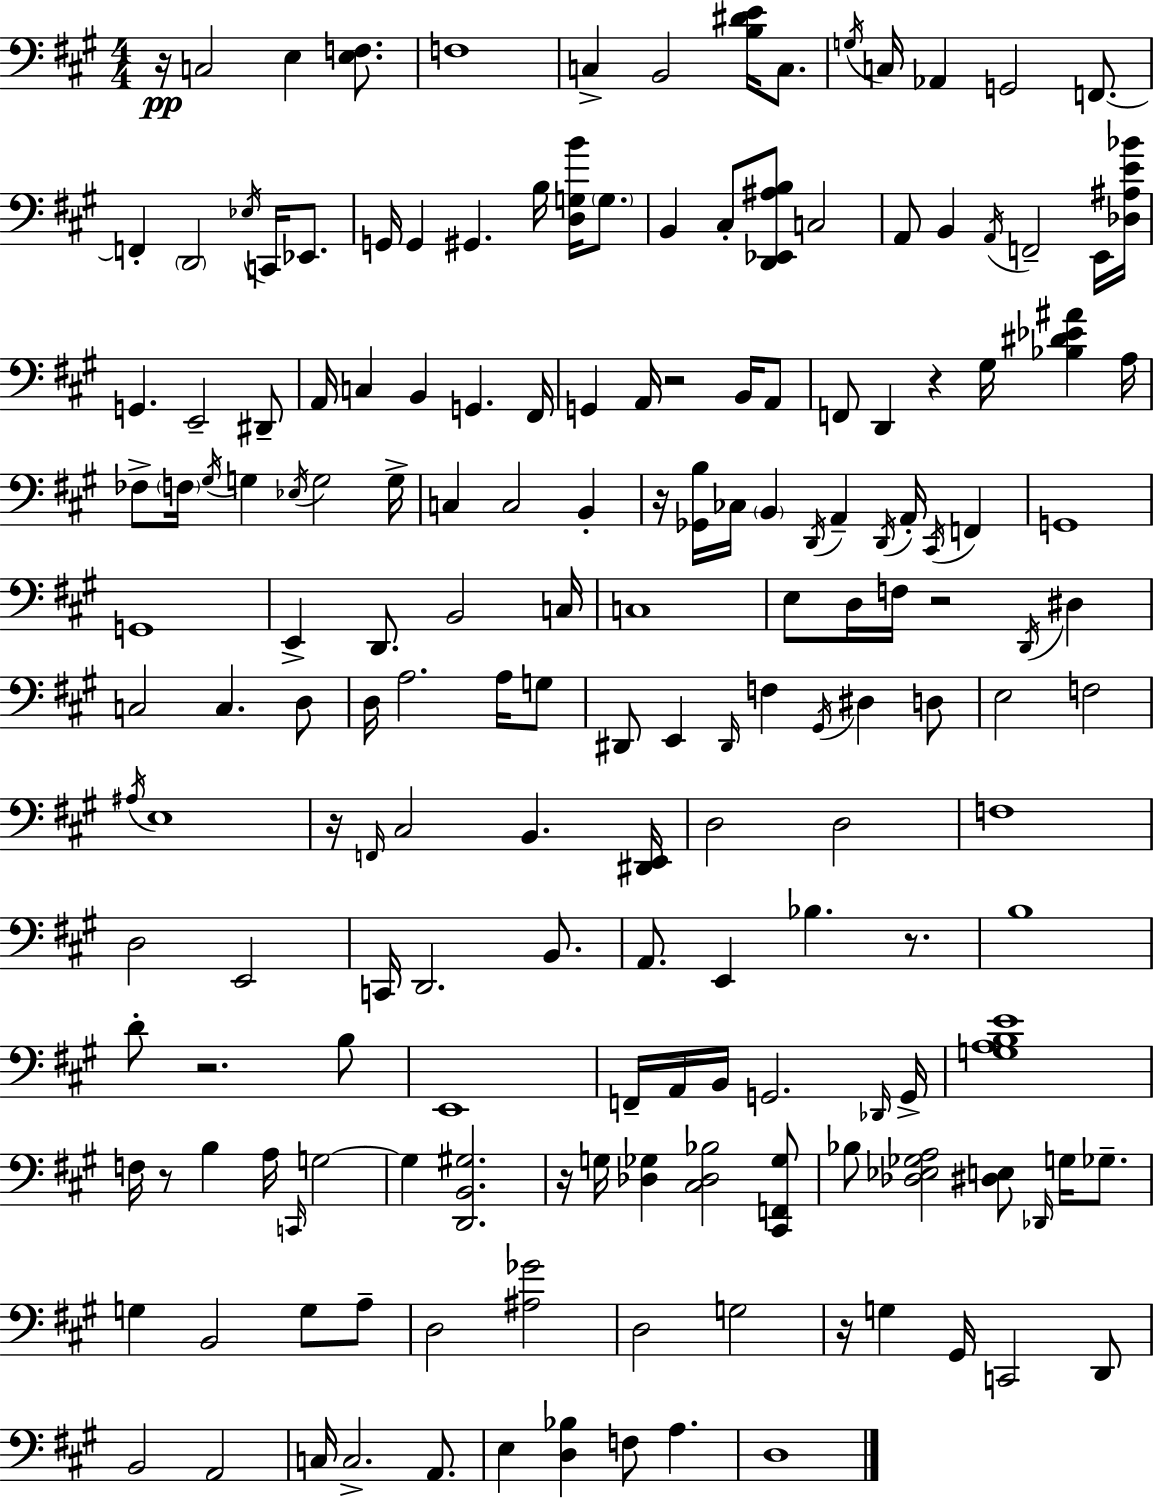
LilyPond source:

{
  \clef bass
  \numericTimeSignature
  \time 4/4
  \key a \major
  r16\pp c2 e4 <e f>8. | f1 | c4-> b,2 <b dis' e'>16 c8. | \acciaccatura { g16 } c16 aes,4 g,2 f,8.~ | \break f,4-. \parenthesize d,2 \acciaccatura { ees16 } c,16 ees,8. | g,16 g,4 gis,4. b16 <d g b'>16 \parenthesize g8. | b,4 cis8-. <d, ees, ais b>8 c2 | a,8 b,4 \acciaccatura { a,16 } f,2-- e,16 <des ais e' bes'>16 | \break g,4. e,2-- dis,8-- | a,16 c4 b,4 g,4. fis,16 | g,4 a,16 r2 b,16 a,8 | f,8 d,4 r4 gis16 <bes dis' ees' ais'>4 a16 | \break fes8-> \parenthesize f16 \acciaccatura { gis16 } g4 \acciaccatura { ees16 } g2 g16-> | c4 c2 b,4-. | r16 <ges, b>16 ces16 \parenthesize b,4 \acciaccatura { d,16 } a,4-- \acciaccatura { d,16 } a,16-. \acciaccatura { cis,16 } f,4 | g,1 | \break g,1 | e,4-> d,8. b,2 c16 | c1 | e8 d16 f16 r2 \acciaccatura { d,16 } dis4 | \break c2 c4. d8 | d16 a2. a16 g8 | dis,8 e,4 \grace { dis,16 } f4 \acciaccatura { gis,16 } dis4 d8 | e2 f2 | \break \acciaccatura { ais16 } e1 | r16 \grace { f,16 } cis2 b,4. <dis, e,>16 | d2 d2 | f1 | \break d2 e,2 | c,16 d,2. b,8. | a,8. e,4 bes4. r8. | b1 | \break d'8-. r2. b8 | e,1 | f,16-- a,16 b,16 g,2. \grace { des,16 } g,16-> | <g a b e'>1 | \break f16 r8 b4 a16 \grace { c,16 } g2~ | g4 <d, b, gis>2. | r16 g16 <des ges>4 <cis des bes>2 <cis, f, ges>8 | bes8 <des ees ges a>2 <dis e>8 \grace { des,16 } g16 ges8.-- | \break g4 b,2 g8 a8-- | d2 <ais ges'>2 | d2 g2 | r16 g4 gis,16 c,2 d,8 | \break b,2 a,2 | c16 c2.-> a,8. | e4 <d bes>4 f8 a4. | d1 | \break \bar "|."
}